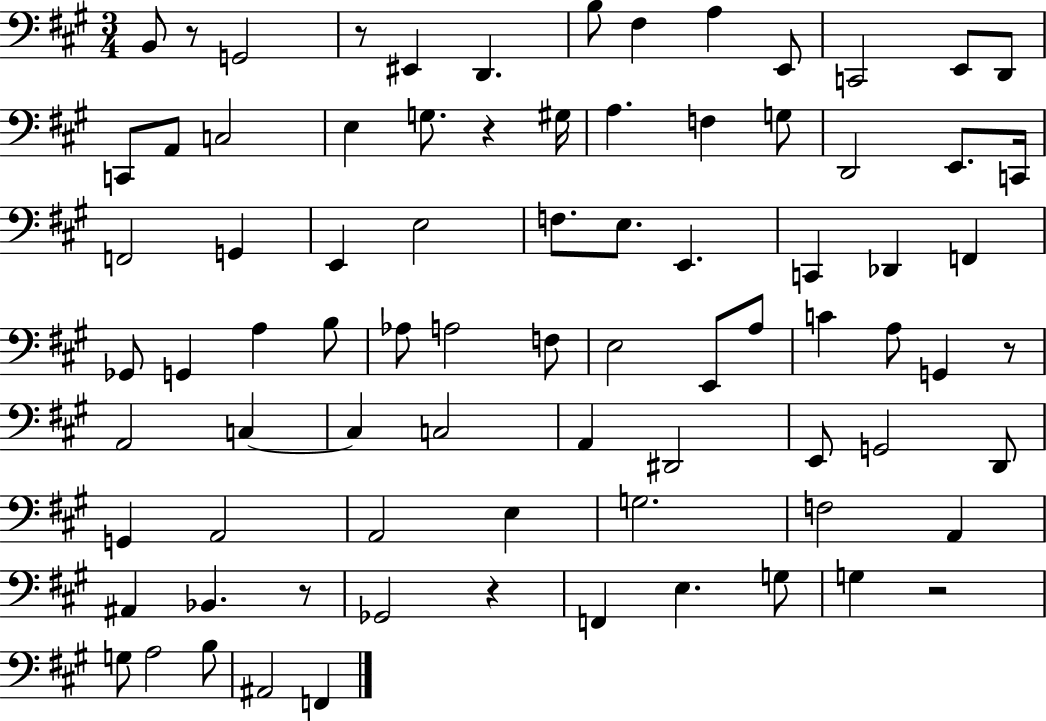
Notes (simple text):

B2/e R/e G2/h R/e E#2/q D2/q. B3/e F#3/q A3/q E2/e C2/h E2/e D2/e C2/e A2/e C3/h E3/q G3/e. R/q G#3/s A3/q. F3/q G3/e D2/h E2/e. C2/s F2/h G2/q E2/q E3/h F3/e. E3/e. E2/q. C2/q Db2/q F2/q Gb2/e G2/q A3/q B3/e Ab3/e A3/h F3/e E3/h E2/e A3/e C4/q A3/e G2/q R/e A2/h C3/q C3/q C3/h A2/q D#2/h E2/e G2/h D2/e G2/q A2/h A2/h E3/q G3/h. F3/h A2/q A#2/q Bb2/q. R/e Gb2/h R/q F2/q E3/q. G3/e G3/q R/h G3/e A3/h B3/e A#2/h F2/q